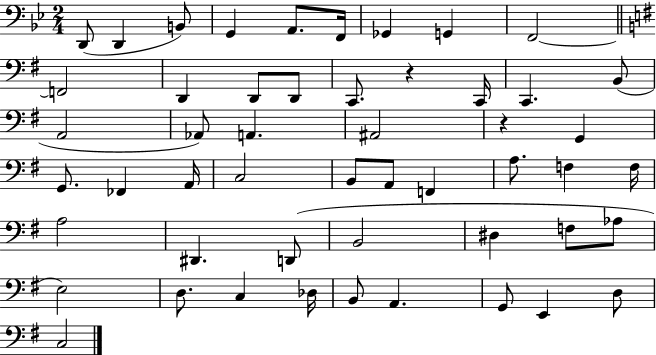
X:1
T:
M:2/4
L:1/8
K:Bb clef=bass
(D,, D,,2 =B,,) | G,,2 A,,3/2 F,,/2 | _G,,2 =G,,2 | F,,4- ||
K:Em clef=bass
=F,,4 | D,,2 D,, D,, | C,,3/2 z2 C,,/2 | C,,3 (B,, |
A,,4 | _A,,) =A,,3 | ^A,,4 | z2 G,,2 |
G,,3/2 _F,,2 A,,/2 | C,4 | B,, A,, =F,,2 | A,3/2 =F,2 =F,/2 |
A,4 | ^D,,3 (=D,, | B,,4 | ^D,2 =F, _A, |
E,4) | D,3/2 C,2 _D,/2 | B,, A,,3 | G,, E,,2 D, |
C,4 |]